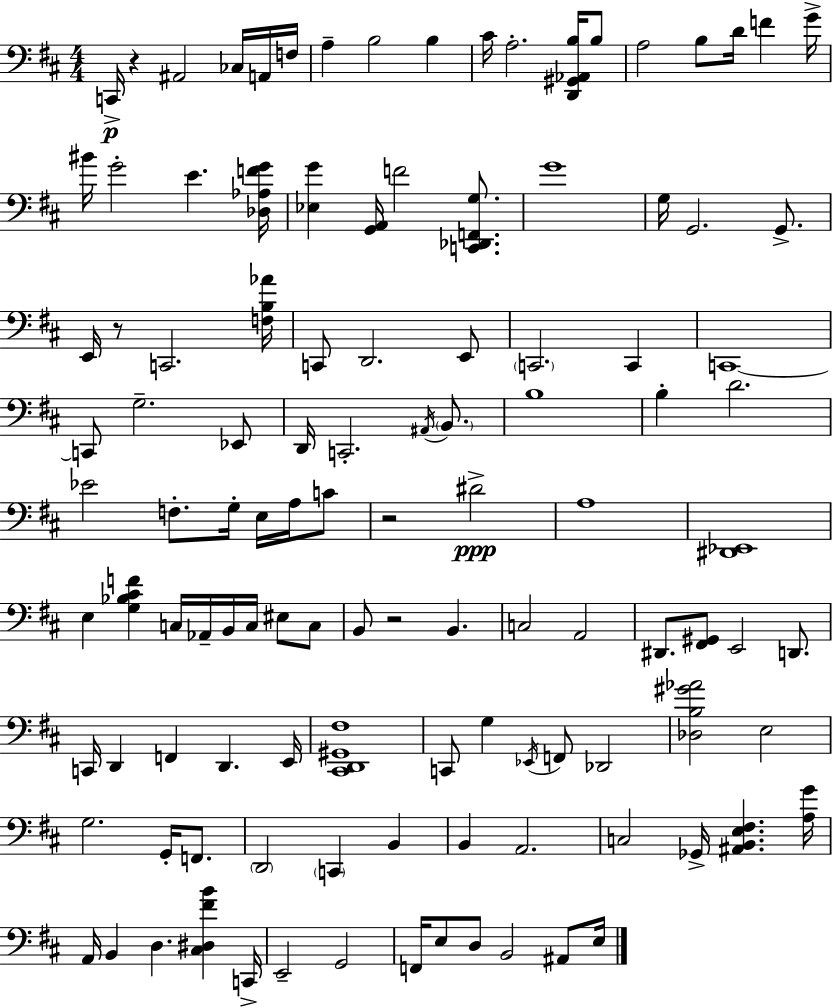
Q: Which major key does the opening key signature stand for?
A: D major